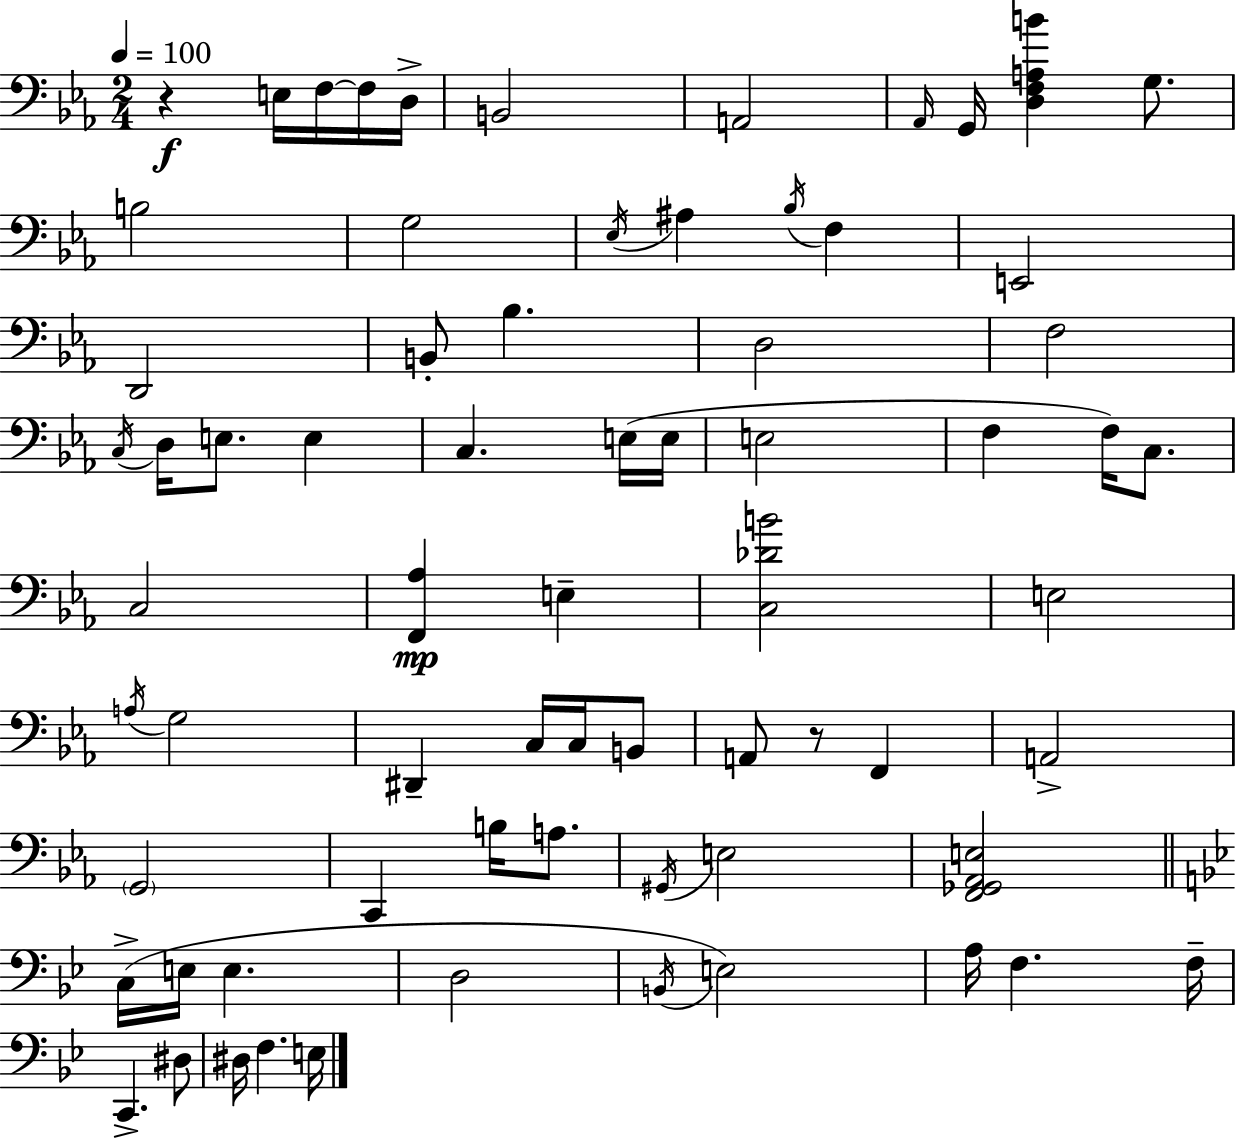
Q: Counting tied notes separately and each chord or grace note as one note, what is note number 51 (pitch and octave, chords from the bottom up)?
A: A3